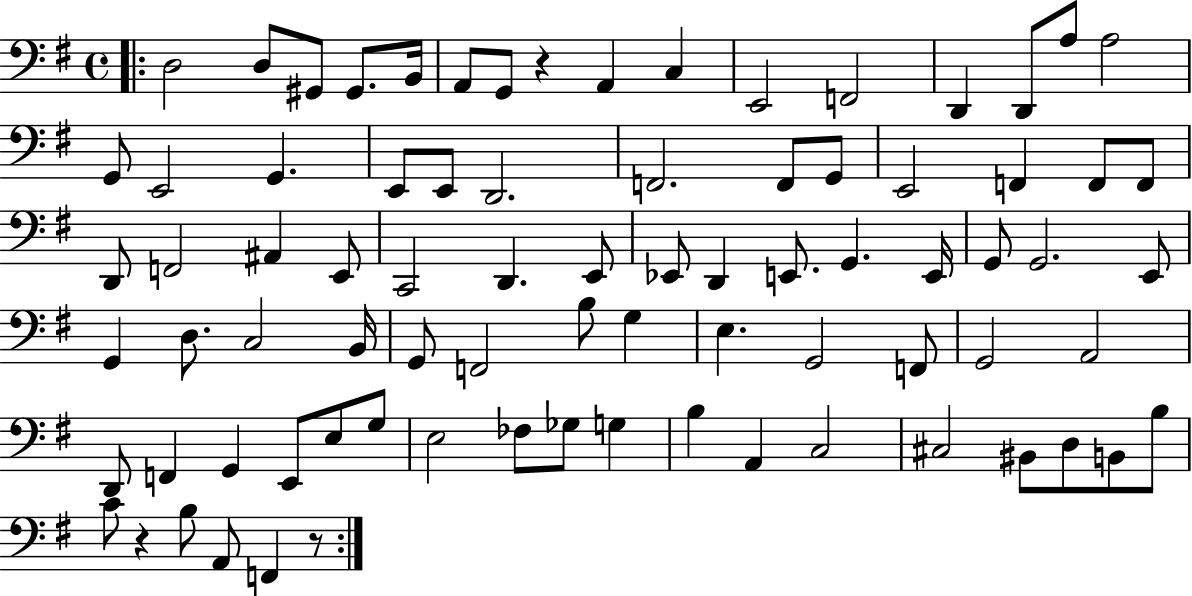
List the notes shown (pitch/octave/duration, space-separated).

D3/h D3/e G#2/e G#2/e. B2/s A2/e G2/e R/q A2/q C3/q E2/h F2/h D2/q D2/e A3/e A3/h G2/e E2/h G2/q. E2/e E2/e D2/h. F2/h. F2/e G2/e E2/h F2/q F2/e F2/e D2/e F2/h A#2/q E2/e C2/h D2/q. E2/e Eb2/e D2/q E2/e. G2/q. E2/s G2/e G2/h. E2/e G2/q D3/e. C3/h B2/s G2/e F2/h B3/e G3/q E3/q. G2/h F2/e G2/h A2/h D2/e F2/q G2/q E2/e E3/e G3/e E3/h Fb3/e Gb3/e G3/q B3/q A2/q C3/h C#3/h B#2/e D3/e B2/e B3/e C4/e R/q B3/e A2/e F2/q R/e